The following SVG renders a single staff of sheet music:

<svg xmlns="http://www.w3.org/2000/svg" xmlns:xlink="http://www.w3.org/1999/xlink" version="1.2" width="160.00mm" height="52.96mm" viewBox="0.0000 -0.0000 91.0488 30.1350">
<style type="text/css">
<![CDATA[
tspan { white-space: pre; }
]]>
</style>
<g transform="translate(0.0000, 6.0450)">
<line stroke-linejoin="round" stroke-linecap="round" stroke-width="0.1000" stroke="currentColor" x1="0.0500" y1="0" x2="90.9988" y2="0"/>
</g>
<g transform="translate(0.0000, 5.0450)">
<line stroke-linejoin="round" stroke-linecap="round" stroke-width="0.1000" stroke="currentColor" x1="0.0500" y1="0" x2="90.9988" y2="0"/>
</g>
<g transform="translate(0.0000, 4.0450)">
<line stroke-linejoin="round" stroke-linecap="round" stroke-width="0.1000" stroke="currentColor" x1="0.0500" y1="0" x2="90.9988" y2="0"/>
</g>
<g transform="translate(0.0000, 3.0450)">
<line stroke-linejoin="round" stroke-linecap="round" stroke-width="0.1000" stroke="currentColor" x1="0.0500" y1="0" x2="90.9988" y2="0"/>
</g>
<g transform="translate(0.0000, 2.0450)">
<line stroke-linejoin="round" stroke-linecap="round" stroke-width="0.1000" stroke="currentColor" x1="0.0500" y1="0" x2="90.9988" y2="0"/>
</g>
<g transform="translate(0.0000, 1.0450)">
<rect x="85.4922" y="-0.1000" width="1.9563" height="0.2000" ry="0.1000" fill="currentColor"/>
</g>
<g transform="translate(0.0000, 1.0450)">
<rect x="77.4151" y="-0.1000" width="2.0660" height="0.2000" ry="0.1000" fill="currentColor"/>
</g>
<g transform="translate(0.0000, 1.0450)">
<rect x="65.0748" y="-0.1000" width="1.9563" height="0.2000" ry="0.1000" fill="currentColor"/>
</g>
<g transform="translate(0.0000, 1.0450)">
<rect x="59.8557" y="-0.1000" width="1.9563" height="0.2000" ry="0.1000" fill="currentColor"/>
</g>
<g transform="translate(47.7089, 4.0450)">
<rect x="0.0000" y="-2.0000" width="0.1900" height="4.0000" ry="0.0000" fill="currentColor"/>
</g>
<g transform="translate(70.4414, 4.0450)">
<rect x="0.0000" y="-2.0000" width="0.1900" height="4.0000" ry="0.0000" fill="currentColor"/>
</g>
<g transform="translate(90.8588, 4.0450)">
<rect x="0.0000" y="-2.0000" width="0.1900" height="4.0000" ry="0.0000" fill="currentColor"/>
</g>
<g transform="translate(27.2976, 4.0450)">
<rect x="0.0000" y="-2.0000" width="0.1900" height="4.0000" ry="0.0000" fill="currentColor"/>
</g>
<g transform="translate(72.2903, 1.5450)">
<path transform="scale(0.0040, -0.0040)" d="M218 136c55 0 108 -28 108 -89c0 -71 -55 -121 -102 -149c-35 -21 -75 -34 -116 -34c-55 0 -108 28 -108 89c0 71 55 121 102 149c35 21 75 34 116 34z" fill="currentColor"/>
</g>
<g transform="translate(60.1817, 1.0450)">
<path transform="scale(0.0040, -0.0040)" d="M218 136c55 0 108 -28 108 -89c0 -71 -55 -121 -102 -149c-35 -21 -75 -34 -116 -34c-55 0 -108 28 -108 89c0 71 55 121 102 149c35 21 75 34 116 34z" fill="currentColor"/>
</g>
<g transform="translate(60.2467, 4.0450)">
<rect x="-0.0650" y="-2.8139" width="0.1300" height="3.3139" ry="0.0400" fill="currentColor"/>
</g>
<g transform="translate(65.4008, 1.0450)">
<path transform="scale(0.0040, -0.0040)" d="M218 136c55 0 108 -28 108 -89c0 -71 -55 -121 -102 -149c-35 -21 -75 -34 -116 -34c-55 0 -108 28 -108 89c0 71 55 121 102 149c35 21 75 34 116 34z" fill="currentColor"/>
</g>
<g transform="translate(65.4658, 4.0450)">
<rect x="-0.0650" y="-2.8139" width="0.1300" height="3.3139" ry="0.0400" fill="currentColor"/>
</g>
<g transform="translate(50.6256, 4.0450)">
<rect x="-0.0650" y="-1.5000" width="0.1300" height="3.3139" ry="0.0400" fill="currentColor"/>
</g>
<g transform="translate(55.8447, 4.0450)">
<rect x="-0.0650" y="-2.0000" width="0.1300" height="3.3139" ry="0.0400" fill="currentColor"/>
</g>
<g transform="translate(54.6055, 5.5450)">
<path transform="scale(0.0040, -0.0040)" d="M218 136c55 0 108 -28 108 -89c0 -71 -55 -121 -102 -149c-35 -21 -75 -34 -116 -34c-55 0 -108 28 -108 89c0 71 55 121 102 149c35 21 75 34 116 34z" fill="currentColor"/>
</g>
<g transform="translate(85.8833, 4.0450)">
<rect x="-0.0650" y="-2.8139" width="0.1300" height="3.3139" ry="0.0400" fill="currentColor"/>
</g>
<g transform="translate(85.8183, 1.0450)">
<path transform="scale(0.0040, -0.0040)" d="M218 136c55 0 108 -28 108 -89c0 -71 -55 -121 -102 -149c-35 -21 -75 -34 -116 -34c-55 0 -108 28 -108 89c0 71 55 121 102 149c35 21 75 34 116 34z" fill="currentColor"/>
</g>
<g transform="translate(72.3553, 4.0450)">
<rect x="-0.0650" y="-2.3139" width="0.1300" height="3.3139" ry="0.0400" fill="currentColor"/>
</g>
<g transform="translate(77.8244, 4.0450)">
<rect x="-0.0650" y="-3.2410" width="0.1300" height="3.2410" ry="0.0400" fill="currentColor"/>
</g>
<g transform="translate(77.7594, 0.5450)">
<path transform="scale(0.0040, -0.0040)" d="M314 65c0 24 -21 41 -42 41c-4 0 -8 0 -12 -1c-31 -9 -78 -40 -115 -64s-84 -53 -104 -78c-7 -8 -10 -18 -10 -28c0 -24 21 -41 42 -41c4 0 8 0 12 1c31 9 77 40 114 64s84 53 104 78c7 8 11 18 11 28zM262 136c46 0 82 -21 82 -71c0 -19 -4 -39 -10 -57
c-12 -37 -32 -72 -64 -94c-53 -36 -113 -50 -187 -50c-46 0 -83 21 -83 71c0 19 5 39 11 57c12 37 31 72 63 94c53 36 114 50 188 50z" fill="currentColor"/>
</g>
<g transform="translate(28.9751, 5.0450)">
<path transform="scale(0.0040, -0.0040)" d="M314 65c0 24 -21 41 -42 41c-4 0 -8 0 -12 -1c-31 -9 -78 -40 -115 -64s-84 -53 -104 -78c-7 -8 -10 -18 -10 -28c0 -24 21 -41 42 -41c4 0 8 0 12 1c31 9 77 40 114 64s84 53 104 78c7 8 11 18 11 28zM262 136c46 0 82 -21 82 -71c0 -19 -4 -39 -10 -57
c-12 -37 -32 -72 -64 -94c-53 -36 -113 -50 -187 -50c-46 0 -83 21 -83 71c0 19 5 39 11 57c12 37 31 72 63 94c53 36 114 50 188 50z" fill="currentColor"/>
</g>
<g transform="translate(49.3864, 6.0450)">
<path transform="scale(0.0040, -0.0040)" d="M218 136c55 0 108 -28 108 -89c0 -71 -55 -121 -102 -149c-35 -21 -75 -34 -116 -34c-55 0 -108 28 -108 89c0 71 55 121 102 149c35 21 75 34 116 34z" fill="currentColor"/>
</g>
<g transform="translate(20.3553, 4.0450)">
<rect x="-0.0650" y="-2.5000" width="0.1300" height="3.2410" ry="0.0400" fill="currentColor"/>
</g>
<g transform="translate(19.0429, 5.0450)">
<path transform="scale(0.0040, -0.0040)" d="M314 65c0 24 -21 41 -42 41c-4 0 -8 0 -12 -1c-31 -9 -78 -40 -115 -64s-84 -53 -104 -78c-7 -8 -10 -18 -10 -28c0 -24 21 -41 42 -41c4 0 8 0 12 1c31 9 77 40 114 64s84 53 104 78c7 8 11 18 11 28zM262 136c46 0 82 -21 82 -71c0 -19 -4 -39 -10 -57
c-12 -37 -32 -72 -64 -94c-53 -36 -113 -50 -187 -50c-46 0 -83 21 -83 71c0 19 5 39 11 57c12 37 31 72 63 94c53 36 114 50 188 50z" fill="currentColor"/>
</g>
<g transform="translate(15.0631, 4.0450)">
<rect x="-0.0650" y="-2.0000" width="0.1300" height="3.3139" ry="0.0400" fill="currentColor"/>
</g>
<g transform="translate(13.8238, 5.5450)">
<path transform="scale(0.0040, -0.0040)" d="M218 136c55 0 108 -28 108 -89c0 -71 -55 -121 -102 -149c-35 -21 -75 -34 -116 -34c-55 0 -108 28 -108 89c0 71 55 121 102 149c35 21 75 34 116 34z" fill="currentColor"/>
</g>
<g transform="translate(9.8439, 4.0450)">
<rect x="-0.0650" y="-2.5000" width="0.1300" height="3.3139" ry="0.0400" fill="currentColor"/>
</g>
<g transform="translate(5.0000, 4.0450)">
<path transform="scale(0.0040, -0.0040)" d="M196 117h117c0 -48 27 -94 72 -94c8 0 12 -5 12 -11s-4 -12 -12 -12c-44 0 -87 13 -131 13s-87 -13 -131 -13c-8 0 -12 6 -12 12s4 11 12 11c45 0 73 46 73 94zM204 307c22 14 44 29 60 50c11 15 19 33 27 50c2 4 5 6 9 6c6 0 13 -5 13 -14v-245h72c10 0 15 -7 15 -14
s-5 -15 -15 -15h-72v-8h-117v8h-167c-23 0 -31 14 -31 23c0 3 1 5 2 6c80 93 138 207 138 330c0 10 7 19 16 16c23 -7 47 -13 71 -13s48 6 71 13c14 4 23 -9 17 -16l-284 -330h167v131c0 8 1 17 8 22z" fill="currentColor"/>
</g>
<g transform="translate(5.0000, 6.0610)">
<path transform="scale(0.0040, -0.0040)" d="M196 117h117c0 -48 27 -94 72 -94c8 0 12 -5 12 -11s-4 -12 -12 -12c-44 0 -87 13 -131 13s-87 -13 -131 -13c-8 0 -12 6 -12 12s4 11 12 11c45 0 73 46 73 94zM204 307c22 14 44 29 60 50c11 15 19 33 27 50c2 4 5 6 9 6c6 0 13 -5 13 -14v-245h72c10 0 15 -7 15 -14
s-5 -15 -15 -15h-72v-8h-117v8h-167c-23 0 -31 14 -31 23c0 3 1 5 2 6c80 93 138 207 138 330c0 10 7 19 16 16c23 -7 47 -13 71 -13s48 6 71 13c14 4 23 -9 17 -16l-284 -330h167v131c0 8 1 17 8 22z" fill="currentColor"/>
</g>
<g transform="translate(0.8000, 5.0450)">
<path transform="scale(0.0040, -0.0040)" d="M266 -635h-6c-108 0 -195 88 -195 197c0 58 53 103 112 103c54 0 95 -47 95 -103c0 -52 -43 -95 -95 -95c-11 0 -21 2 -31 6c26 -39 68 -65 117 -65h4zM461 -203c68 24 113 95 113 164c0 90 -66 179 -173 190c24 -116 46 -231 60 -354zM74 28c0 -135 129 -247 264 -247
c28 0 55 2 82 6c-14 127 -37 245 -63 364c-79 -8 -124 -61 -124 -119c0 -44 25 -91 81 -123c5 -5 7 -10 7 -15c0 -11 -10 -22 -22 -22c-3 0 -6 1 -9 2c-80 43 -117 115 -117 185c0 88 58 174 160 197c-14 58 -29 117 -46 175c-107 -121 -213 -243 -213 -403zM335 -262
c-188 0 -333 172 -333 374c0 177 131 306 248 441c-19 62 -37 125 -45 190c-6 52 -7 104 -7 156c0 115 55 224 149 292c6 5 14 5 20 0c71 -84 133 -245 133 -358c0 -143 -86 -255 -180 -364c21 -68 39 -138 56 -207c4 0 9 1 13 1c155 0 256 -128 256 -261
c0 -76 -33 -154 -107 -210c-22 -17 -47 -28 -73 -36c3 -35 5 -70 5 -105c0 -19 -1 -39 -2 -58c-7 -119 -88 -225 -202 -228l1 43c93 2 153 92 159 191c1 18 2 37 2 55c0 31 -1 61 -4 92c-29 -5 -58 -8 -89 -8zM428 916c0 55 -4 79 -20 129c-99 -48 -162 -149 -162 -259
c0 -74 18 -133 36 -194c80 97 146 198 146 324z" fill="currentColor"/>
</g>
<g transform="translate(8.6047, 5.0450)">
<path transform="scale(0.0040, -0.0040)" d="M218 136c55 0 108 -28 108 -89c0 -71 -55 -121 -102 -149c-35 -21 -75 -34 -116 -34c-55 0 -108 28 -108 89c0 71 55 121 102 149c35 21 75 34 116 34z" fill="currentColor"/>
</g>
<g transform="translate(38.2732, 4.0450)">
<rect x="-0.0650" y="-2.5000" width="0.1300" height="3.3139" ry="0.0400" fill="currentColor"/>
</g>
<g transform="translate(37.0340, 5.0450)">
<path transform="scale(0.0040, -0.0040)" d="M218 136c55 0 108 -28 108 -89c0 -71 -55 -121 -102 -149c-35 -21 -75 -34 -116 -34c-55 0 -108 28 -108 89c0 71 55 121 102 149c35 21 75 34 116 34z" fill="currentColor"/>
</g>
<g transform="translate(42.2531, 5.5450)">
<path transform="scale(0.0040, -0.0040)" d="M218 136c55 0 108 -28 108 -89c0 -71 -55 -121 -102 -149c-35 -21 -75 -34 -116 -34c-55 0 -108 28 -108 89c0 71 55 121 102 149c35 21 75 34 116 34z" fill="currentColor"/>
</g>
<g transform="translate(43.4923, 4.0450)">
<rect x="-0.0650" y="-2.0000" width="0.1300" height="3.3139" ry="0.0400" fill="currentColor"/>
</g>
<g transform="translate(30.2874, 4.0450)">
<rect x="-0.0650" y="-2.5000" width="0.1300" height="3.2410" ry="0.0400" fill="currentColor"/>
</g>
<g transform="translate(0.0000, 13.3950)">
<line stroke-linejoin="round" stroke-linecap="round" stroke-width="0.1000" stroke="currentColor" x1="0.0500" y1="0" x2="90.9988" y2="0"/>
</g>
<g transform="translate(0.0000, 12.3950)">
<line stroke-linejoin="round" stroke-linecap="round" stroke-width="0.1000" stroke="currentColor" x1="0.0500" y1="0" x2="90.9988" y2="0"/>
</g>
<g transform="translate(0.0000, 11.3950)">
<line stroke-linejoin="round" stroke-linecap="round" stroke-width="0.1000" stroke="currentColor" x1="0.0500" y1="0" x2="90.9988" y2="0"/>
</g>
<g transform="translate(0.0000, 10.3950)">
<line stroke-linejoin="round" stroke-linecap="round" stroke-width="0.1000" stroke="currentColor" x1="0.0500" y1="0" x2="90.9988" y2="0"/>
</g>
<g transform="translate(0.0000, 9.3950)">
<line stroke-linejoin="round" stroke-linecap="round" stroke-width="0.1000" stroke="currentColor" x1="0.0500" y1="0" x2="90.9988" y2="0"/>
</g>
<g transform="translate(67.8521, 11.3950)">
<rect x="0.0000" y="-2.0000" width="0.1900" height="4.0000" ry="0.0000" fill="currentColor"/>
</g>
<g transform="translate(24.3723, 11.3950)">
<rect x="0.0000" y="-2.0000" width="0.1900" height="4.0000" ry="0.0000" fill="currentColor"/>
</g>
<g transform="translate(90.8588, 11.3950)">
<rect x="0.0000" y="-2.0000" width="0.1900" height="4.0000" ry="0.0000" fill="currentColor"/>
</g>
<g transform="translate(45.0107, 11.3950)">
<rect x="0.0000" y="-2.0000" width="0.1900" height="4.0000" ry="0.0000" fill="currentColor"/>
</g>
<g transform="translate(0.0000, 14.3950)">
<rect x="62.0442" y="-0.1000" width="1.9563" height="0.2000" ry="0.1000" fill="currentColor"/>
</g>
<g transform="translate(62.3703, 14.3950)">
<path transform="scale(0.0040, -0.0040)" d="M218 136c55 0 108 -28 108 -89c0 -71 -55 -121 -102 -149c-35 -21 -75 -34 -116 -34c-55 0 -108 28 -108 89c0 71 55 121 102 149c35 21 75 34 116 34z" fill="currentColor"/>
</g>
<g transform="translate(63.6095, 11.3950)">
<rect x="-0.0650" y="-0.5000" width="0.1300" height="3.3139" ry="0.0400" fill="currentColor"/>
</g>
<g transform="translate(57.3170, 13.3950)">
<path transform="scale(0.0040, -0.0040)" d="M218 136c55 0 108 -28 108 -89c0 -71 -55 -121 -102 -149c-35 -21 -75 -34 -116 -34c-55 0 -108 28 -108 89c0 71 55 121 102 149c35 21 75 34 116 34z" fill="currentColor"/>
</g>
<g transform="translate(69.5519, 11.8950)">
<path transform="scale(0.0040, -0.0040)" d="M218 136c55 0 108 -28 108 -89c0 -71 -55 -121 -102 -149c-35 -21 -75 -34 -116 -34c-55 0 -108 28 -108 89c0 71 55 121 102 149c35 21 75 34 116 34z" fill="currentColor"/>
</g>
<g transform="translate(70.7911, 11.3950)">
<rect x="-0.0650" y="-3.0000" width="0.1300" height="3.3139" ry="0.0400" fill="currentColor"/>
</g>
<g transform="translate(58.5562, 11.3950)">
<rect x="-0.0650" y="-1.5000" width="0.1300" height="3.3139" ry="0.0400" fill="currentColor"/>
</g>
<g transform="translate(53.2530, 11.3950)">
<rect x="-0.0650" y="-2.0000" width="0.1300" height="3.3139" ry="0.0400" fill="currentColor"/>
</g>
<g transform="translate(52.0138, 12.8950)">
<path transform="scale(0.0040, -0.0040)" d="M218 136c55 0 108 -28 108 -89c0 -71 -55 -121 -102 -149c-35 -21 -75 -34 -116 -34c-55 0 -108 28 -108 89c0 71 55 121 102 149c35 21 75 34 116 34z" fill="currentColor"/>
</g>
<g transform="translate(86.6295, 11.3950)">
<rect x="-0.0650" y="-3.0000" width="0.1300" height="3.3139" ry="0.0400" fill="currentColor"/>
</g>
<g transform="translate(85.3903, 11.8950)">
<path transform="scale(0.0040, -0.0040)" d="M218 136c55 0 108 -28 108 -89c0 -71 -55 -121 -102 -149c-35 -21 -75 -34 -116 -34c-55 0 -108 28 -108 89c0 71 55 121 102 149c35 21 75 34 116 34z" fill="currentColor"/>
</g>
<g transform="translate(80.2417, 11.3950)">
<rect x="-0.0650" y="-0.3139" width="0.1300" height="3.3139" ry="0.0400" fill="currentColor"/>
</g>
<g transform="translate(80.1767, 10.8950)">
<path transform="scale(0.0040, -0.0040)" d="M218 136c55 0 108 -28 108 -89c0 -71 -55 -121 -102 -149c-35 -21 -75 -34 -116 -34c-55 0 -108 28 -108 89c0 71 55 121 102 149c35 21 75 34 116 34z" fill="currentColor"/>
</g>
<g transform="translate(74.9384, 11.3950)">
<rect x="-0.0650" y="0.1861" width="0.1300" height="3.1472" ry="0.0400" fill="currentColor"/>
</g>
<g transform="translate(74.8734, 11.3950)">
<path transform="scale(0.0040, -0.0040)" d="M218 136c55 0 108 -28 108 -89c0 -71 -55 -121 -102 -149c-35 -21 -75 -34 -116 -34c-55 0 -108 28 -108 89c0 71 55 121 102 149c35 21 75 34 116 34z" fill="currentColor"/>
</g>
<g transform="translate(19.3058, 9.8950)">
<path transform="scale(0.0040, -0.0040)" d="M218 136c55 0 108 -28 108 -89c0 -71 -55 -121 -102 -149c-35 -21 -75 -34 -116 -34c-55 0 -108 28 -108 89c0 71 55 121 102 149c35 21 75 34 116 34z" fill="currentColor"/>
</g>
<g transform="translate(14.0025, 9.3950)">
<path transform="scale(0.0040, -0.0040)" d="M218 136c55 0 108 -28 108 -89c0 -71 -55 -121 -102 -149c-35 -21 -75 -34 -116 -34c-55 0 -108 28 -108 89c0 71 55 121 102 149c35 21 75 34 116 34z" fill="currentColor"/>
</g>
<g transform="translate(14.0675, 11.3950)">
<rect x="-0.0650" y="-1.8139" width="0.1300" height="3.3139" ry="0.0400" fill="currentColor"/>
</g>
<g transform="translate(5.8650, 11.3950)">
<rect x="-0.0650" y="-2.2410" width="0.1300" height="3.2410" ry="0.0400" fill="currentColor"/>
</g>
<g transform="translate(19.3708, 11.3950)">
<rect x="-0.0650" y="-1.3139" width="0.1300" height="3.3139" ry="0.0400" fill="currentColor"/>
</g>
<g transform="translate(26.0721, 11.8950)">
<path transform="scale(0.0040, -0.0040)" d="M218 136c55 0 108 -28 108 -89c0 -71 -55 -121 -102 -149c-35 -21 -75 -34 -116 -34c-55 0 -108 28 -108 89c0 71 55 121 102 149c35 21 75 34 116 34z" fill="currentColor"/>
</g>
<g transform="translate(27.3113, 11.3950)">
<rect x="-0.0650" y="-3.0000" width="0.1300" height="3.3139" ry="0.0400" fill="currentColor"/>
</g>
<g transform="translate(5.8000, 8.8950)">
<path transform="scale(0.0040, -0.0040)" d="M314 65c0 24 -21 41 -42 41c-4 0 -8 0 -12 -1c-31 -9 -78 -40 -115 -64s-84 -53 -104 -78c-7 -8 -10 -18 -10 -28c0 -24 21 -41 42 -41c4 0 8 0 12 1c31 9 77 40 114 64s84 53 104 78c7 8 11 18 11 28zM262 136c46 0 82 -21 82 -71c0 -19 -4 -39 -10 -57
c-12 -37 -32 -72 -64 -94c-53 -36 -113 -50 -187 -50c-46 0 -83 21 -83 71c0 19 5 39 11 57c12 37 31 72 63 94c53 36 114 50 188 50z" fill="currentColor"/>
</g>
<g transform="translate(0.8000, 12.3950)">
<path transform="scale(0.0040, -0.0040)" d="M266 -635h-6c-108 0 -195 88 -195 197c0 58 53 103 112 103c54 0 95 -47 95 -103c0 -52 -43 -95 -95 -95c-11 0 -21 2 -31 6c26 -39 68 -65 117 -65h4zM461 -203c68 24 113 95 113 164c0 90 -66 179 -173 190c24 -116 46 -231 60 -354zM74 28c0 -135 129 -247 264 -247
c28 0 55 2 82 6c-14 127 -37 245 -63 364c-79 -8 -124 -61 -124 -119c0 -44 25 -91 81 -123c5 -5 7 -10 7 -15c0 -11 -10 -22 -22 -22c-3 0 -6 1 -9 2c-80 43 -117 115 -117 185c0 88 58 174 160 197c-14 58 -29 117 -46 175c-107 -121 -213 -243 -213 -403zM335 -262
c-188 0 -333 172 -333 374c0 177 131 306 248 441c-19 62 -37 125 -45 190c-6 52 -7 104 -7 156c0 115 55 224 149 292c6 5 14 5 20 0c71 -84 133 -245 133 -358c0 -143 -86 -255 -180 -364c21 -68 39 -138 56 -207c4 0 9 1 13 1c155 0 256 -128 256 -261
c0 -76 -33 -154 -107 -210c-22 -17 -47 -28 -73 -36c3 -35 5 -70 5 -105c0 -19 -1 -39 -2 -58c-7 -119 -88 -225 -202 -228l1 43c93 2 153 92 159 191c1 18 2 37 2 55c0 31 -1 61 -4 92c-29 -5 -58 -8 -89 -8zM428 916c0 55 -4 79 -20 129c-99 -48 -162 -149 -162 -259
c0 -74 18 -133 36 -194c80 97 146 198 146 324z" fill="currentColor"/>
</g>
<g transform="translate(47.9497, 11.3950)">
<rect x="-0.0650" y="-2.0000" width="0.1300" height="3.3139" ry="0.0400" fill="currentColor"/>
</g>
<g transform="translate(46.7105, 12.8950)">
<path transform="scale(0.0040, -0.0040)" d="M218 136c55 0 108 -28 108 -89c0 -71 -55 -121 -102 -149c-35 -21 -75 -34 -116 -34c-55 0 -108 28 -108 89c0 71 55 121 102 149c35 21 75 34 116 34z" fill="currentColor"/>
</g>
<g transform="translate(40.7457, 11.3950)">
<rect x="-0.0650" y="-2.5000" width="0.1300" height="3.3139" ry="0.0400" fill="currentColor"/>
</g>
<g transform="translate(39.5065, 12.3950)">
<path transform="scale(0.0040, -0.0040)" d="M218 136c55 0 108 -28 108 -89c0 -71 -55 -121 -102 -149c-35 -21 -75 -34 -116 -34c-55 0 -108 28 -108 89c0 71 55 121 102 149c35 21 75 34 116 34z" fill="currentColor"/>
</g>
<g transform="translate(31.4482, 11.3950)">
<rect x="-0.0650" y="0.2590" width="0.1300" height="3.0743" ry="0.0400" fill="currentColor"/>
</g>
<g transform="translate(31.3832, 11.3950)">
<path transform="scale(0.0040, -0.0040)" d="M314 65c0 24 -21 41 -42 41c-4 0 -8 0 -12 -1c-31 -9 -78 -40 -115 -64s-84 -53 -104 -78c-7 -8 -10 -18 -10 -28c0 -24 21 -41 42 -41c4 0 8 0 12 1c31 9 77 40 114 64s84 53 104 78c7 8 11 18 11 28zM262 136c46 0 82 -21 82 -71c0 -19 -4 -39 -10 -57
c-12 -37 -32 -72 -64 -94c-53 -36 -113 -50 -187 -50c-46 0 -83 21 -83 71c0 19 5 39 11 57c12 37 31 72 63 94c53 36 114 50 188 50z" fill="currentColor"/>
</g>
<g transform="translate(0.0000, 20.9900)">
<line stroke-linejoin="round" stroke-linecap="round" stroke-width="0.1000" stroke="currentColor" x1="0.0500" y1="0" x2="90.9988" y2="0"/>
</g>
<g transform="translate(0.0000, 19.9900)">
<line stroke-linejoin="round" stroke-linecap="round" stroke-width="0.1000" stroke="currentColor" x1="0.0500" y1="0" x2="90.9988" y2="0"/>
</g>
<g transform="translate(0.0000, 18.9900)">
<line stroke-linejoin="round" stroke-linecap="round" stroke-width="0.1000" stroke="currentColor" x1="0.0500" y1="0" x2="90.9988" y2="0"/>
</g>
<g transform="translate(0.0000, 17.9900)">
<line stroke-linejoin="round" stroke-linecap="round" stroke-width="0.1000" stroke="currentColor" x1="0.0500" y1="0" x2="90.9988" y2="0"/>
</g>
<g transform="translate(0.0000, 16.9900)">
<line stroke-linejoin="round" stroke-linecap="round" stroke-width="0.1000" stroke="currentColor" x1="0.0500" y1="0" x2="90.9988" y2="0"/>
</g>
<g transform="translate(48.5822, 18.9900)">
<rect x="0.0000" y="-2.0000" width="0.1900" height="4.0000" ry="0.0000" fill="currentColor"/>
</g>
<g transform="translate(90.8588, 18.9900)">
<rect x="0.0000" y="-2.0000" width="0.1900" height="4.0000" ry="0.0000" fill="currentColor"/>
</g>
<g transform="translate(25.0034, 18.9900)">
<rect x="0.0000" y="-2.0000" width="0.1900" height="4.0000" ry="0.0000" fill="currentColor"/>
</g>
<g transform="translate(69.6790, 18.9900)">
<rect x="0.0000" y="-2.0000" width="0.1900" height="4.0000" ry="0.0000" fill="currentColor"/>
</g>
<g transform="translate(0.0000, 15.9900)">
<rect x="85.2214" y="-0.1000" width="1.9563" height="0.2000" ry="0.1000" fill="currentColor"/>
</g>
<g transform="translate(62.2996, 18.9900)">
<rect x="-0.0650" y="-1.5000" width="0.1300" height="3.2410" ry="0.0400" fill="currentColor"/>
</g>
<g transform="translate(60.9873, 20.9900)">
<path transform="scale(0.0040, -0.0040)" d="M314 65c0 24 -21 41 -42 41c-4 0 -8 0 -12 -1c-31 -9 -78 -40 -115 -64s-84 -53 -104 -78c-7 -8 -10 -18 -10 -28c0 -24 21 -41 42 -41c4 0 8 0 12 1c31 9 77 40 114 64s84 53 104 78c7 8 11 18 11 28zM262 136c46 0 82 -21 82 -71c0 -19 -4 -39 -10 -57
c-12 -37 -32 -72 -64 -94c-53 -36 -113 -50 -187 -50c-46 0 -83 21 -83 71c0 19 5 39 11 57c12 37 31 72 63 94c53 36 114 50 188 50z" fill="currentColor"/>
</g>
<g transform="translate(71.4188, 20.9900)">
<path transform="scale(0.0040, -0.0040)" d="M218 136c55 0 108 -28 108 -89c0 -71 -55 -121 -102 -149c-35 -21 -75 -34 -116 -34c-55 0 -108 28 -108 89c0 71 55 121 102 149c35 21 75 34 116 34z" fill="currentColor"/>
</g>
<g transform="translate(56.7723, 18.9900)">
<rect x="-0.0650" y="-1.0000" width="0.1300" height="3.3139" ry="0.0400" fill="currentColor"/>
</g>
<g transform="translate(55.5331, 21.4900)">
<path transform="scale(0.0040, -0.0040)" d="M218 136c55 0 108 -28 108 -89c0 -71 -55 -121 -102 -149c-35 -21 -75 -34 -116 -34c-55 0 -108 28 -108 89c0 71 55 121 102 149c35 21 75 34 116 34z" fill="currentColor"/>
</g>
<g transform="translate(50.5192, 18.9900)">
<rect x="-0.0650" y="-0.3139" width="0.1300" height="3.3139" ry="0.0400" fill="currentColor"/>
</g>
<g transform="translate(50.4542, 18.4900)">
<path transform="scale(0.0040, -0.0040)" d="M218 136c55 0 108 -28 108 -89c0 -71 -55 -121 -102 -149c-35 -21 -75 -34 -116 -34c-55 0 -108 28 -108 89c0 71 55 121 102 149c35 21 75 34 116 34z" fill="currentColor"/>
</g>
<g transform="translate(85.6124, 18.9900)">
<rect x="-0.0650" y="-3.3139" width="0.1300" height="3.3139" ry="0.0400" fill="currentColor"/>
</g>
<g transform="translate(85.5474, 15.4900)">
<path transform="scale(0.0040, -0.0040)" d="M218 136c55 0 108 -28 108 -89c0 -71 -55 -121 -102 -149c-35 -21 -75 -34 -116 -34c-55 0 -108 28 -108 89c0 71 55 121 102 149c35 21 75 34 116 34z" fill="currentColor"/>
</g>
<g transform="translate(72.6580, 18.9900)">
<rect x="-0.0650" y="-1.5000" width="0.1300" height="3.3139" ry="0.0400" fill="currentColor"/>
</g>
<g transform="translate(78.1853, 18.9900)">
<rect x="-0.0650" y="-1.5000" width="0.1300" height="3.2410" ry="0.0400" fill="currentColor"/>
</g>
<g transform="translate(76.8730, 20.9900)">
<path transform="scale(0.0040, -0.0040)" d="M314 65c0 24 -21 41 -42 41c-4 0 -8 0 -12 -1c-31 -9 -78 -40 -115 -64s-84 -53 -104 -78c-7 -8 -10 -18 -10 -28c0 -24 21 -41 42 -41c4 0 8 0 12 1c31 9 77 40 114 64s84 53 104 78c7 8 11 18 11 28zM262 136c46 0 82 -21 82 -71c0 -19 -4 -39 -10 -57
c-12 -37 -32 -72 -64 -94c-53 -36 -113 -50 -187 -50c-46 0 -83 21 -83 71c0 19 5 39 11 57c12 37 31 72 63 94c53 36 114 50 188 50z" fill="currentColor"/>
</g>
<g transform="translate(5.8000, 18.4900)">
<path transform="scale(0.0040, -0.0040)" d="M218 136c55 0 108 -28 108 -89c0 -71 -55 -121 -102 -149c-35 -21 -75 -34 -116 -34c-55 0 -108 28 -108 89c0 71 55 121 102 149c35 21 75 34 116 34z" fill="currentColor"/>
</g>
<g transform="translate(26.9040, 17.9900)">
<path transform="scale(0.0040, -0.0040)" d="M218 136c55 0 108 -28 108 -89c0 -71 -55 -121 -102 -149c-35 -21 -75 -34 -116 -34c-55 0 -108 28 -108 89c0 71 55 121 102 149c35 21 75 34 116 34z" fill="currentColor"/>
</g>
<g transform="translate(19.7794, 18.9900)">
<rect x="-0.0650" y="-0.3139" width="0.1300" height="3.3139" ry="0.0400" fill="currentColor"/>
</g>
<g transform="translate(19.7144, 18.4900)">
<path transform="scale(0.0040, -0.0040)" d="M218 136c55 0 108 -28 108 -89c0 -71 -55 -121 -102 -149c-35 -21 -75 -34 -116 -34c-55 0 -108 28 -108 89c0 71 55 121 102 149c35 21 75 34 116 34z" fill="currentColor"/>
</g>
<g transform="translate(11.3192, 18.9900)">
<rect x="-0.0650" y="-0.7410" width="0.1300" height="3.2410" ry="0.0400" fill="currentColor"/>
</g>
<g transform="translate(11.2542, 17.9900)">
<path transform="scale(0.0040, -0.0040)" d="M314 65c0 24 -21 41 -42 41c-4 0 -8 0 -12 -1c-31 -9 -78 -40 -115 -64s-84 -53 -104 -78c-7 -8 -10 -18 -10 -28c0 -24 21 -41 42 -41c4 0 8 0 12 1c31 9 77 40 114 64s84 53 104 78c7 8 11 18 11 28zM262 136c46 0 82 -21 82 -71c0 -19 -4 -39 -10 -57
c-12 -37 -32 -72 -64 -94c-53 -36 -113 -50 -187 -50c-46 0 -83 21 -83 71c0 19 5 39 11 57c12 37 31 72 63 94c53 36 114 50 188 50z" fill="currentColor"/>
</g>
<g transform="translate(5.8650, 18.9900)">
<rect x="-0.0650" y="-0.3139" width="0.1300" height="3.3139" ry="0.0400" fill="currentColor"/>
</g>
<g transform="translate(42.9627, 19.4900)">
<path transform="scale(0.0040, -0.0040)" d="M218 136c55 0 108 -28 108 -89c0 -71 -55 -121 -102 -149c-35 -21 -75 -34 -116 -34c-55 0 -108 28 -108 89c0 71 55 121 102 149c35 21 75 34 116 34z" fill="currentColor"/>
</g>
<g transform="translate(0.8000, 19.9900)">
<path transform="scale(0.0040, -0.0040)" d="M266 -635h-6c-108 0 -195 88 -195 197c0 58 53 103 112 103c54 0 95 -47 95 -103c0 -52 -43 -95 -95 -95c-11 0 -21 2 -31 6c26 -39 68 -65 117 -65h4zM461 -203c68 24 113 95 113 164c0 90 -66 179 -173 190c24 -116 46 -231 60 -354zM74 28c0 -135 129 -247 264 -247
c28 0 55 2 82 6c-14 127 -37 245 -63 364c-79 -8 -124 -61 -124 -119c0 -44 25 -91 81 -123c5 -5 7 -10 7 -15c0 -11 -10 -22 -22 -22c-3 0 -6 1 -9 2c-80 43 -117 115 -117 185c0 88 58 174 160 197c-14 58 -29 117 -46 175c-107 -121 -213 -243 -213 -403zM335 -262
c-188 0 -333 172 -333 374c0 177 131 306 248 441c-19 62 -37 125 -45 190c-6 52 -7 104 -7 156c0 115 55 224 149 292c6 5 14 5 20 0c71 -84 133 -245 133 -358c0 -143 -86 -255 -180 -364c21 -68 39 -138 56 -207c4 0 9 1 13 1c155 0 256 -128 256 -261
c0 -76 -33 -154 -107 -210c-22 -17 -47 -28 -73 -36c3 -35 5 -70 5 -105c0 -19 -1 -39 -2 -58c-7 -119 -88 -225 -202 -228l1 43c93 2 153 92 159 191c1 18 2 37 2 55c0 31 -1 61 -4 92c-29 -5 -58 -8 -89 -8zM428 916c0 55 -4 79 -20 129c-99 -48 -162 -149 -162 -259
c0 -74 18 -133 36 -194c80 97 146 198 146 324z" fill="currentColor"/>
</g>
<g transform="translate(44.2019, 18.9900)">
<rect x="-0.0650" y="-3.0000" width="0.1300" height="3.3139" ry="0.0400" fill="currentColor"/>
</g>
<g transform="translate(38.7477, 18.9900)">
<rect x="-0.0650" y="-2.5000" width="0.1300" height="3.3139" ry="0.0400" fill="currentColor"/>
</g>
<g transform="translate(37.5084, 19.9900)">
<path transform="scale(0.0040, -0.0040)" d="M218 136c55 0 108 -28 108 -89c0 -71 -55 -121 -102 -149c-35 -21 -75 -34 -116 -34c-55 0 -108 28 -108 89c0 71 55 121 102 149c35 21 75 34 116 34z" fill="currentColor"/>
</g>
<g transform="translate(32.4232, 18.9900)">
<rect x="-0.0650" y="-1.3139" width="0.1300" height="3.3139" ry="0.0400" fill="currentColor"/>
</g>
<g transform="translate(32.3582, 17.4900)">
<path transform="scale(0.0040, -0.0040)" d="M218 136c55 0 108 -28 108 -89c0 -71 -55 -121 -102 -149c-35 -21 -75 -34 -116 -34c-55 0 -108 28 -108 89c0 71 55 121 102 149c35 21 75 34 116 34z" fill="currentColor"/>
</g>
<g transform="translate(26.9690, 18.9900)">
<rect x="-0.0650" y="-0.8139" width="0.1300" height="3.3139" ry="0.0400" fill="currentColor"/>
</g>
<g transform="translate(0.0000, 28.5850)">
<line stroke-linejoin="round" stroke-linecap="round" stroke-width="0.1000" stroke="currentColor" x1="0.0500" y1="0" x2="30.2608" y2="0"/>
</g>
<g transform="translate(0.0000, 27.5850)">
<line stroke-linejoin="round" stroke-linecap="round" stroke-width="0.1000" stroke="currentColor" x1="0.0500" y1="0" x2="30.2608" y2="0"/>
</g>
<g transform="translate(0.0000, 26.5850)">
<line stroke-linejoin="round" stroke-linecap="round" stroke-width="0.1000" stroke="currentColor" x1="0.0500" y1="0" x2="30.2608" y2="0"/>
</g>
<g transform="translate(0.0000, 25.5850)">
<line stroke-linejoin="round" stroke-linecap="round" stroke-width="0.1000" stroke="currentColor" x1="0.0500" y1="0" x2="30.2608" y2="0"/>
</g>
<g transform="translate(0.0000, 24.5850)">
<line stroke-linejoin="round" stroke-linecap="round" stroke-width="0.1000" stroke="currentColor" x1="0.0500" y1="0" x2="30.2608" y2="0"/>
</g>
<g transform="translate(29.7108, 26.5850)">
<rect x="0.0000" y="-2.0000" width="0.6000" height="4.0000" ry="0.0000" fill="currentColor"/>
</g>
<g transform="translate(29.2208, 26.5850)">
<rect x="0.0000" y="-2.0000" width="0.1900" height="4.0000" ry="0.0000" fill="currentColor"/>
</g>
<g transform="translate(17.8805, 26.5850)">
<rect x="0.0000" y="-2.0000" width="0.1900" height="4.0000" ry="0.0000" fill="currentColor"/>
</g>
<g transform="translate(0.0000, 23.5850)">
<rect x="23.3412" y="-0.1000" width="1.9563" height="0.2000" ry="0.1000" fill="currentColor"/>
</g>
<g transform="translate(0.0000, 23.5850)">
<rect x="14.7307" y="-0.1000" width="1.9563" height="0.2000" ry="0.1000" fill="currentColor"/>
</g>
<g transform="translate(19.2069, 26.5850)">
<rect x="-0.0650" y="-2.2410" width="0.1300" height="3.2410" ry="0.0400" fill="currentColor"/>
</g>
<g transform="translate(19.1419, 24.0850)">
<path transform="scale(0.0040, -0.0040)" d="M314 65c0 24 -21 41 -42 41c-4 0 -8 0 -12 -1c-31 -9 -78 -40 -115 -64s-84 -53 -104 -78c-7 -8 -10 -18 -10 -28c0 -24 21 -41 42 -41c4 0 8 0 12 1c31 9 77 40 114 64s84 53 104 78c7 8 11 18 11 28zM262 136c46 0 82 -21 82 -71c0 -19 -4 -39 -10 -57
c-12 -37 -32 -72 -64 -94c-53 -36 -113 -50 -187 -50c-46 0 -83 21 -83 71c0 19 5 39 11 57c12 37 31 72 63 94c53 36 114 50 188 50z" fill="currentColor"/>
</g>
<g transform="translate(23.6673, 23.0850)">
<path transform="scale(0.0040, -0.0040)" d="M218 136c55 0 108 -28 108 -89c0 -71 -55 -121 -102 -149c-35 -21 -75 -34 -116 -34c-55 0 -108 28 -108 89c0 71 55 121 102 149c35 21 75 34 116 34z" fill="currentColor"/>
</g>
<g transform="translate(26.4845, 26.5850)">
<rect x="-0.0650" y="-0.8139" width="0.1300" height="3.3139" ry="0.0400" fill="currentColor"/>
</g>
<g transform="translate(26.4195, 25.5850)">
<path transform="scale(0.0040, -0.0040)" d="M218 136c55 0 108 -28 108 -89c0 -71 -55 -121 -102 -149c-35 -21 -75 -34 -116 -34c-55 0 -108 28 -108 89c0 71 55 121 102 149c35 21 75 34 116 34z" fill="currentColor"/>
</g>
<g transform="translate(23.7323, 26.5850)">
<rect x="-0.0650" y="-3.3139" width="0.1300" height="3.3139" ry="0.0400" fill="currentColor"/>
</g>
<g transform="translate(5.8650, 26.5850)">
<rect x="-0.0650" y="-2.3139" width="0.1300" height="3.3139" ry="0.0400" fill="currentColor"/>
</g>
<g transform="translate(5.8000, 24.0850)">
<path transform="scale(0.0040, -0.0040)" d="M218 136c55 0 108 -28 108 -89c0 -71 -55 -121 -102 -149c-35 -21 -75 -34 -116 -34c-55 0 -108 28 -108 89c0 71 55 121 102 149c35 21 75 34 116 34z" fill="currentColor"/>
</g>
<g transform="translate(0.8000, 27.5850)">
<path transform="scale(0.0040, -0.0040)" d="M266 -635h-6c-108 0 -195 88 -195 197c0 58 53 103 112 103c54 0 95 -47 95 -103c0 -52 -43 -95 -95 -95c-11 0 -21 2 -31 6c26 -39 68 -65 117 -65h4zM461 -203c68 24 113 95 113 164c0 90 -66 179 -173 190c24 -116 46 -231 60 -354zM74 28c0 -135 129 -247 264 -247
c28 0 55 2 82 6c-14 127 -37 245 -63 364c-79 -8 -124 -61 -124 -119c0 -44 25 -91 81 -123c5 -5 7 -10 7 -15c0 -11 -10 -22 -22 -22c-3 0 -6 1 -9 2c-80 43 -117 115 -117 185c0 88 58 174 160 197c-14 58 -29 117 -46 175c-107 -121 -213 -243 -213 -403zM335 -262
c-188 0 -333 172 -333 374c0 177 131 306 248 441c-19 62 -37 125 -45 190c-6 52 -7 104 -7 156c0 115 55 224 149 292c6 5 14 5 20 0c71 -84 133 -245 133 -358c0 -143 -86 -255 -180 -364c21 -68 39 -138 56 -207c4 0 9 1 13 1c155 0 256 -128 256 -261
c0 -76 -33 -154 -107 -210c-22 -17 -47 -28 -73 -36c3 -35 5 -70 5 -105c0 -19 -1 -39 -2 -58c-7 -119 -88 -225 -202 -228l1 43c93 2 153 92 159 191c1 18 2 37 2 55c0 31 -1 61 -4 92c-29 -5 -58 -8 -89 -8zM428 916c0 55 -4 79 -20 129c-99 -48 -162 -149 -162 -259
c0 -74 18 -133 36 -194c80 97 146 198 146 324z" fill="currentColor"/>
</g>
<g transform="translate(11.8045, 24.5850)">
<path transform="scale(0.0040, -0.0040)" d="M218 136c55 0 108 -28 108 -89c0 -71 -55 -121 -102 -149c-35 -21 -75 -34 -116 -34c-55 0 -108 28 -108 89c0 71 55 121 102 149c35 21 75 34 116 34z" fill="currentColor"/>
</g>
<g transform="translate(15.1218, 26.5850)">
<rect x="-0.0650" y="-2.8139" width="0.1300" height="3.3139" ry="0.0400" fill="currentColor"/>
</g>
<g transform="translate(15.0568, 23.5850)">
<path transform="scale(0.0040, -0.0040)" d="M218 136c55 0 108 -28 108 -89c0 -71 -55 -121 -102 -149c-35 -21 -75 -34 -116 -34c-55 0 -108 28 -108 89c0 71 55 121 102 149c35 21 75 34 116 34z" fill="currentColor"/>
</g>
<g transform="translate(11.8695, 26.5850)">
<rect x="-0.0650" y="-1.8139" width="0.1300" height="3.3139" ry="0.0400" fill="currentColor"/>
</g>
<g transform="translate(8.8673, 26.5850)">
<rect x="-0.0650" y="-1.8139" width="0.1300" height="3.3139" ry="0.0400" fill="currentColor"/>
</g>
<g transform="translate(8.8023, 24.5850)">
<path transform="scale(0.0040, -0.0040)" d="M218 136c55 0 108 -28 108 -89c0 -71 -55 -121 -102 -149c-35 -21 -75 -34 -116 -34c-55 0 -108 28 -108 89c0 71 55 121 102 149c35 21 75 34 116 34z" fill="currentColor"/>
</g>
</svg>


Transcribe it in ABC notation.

X:1
T:
M:4/4
L:1/8
K:C
G2 F2 G4 | G4 G2 F2 | E2 F2 a2 a2 | g2 b4 a2 |
g4 f2 e2 | A2 B4 G2 | F2 F2 E2 C2 | A2 B2 c2 A2 |
c2 d4 c2 | d2 e2 G2 A2 | c2 D2 E4 | E2 E4 b2 |
g2 f2 f2 a2 | g4 b2 d2 |]